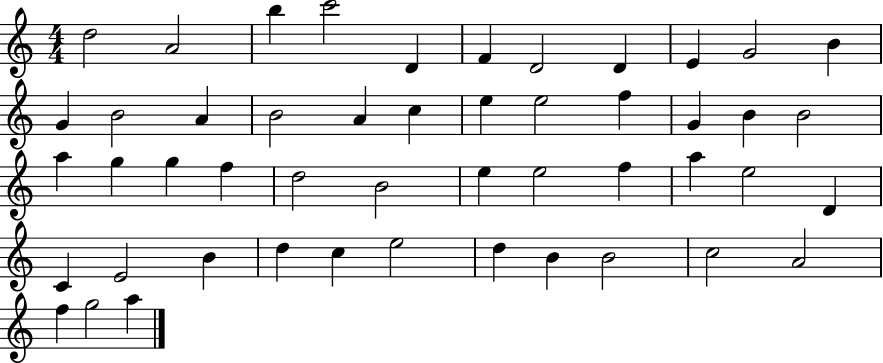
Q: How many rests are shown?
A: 0